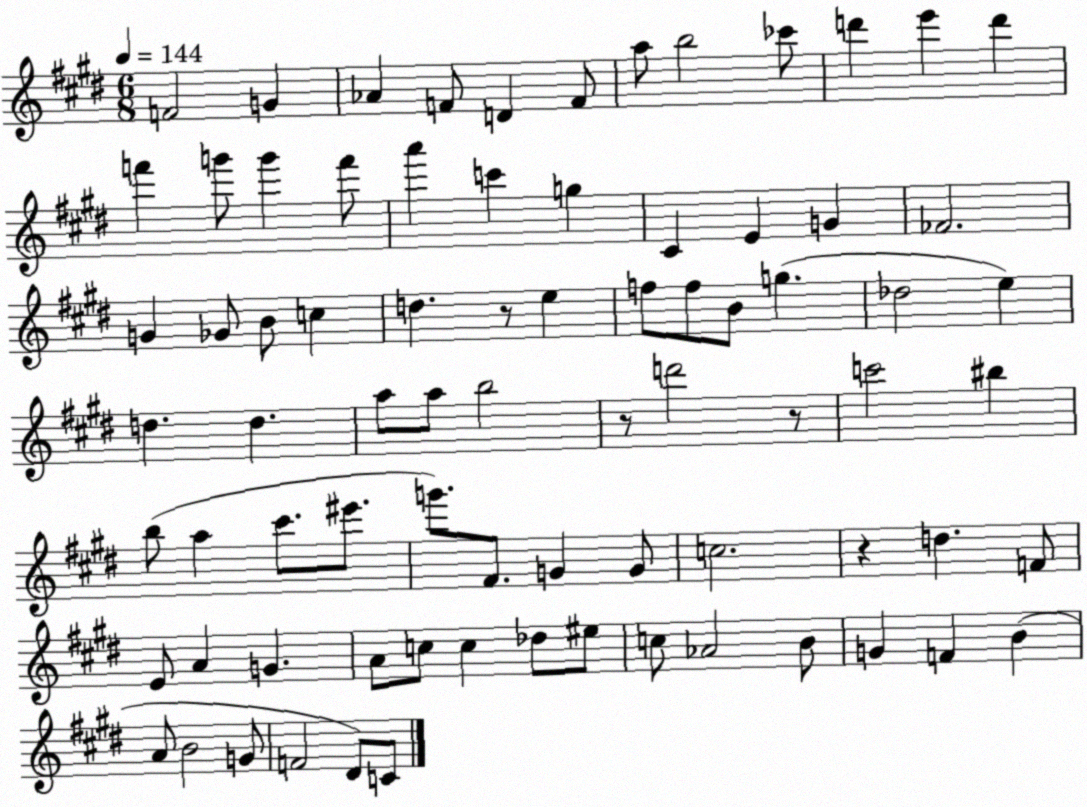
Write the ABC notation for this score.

X:1
T:
M:6/8
L:1/8
Q:1/4=144
K:E
=F4 =G2 | _A2 =F =D2 =F | a b4 _c' | =d'2 e'2 =d'2 |
=f'2 =g' =g'2 =f' | a'2 =c'2 =g2 | C2 E2 =G2 | _F6 |
=G2 _G B =c2 | =d3 z e2 | =f =f B (=g3 | _d4 e2) |
=d3 =d3 | a a b4 | z =d'4 z | =c'4 ^b2 |
(b a2 c'3/2 ^e'3/2 | =g'3/2) F3/2 =G2 =G | =c6 | z2 =d3 =F |
E A2 =G3 | A =c =c2 _d ^e | =c _A4 B | =G2 =F2 (B2 |
A B4 =G | =F4 D) =C |]